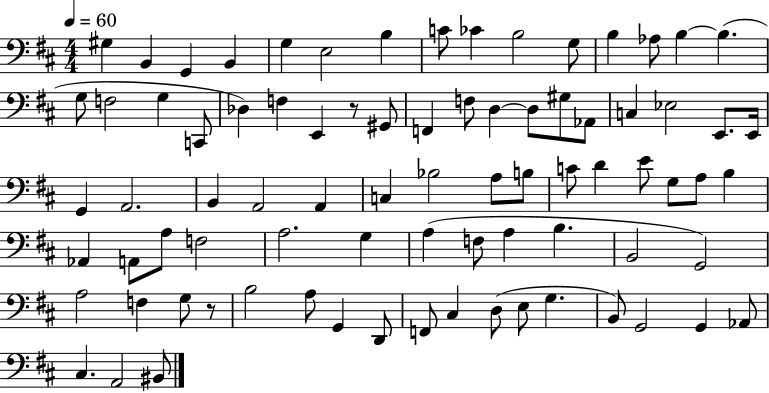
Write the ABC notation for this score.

X:1
T:
M:4/4
L:1/8
Q:1/4=60
K:D clef=bass
^G,2 B,,2 =G,,2 B,,2 | G,2 E,4 B,2 | =C _C2 B,4 G, | B,2 _A, B,2- (B,3 |
G, =F,4 G,2 =C,, | _D,2) =F,2 E,,2 z ^G,, | =F,,2 =F, D,2- D, ^G, _A,, | =C,2 _E,4 =E,,3/2 =E,,/2 |
G,,2 A,,6 | B,,2 A,,4 A,,2 | =C,2 _B,4 A, =B, | =C D2 E G, A, B,2 |
_A,,2 =A,, =A, =F,4 | A,6 G,2 | (A,2 =F, A,2 B,3 | B,,4 G,,4) |
A,4 =F,2 G, z | B,4 A, G,,2 D,, | =F,, C,2 (D, E, G,3 | B,,) G,,4 G,,2 _A,, |
C,3 A,,4 ^B,, |]